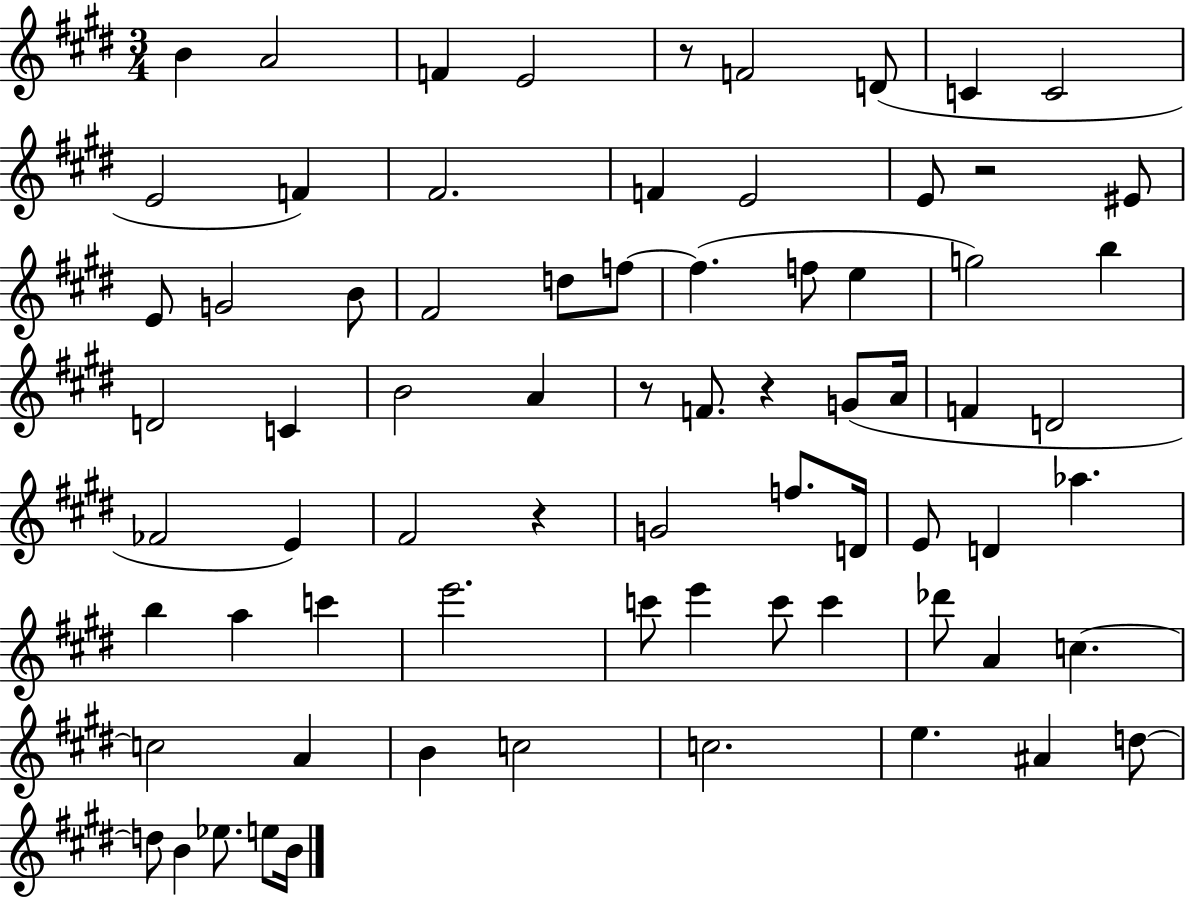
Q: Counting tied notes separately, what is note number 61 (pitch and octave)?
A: E5